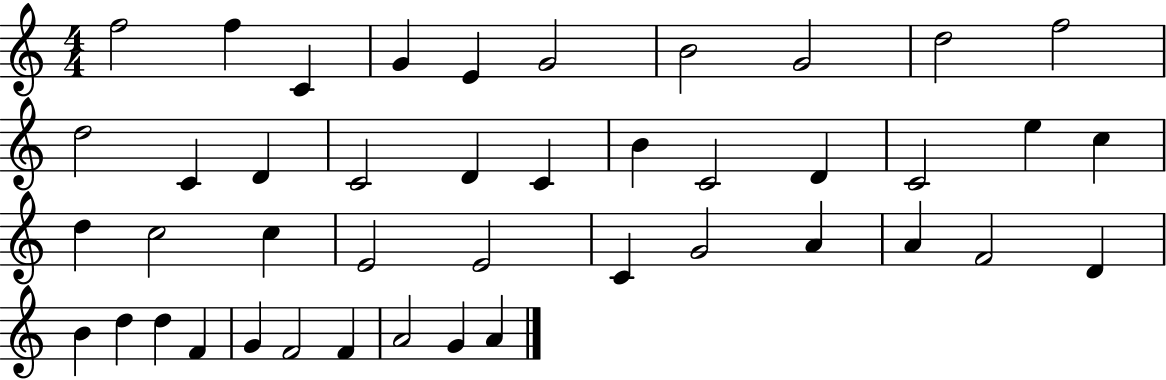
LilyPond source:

{
  \clef treble
  \numericTimeSignature
  \time 4/4
  \key c \major
  f''2 f''4 c'4 | g'4 e'4 g'2 | b'2 g'2 | d''2 f''2 | \break d''2 c'4 d'4 | c'2 d'4 c'4 | b'4 c'2 d'4 | c'2 e''4 c''4 | \break d''4 c''2 c''4 | e'2 e'2 | c'4 g'2 a'4 | a'4 f'2 d'4 | \break b'4 d''4 d''4 f'4 | g'4 f'2 f'4 | a'2 g'4 a'4 | \bar "|."
}